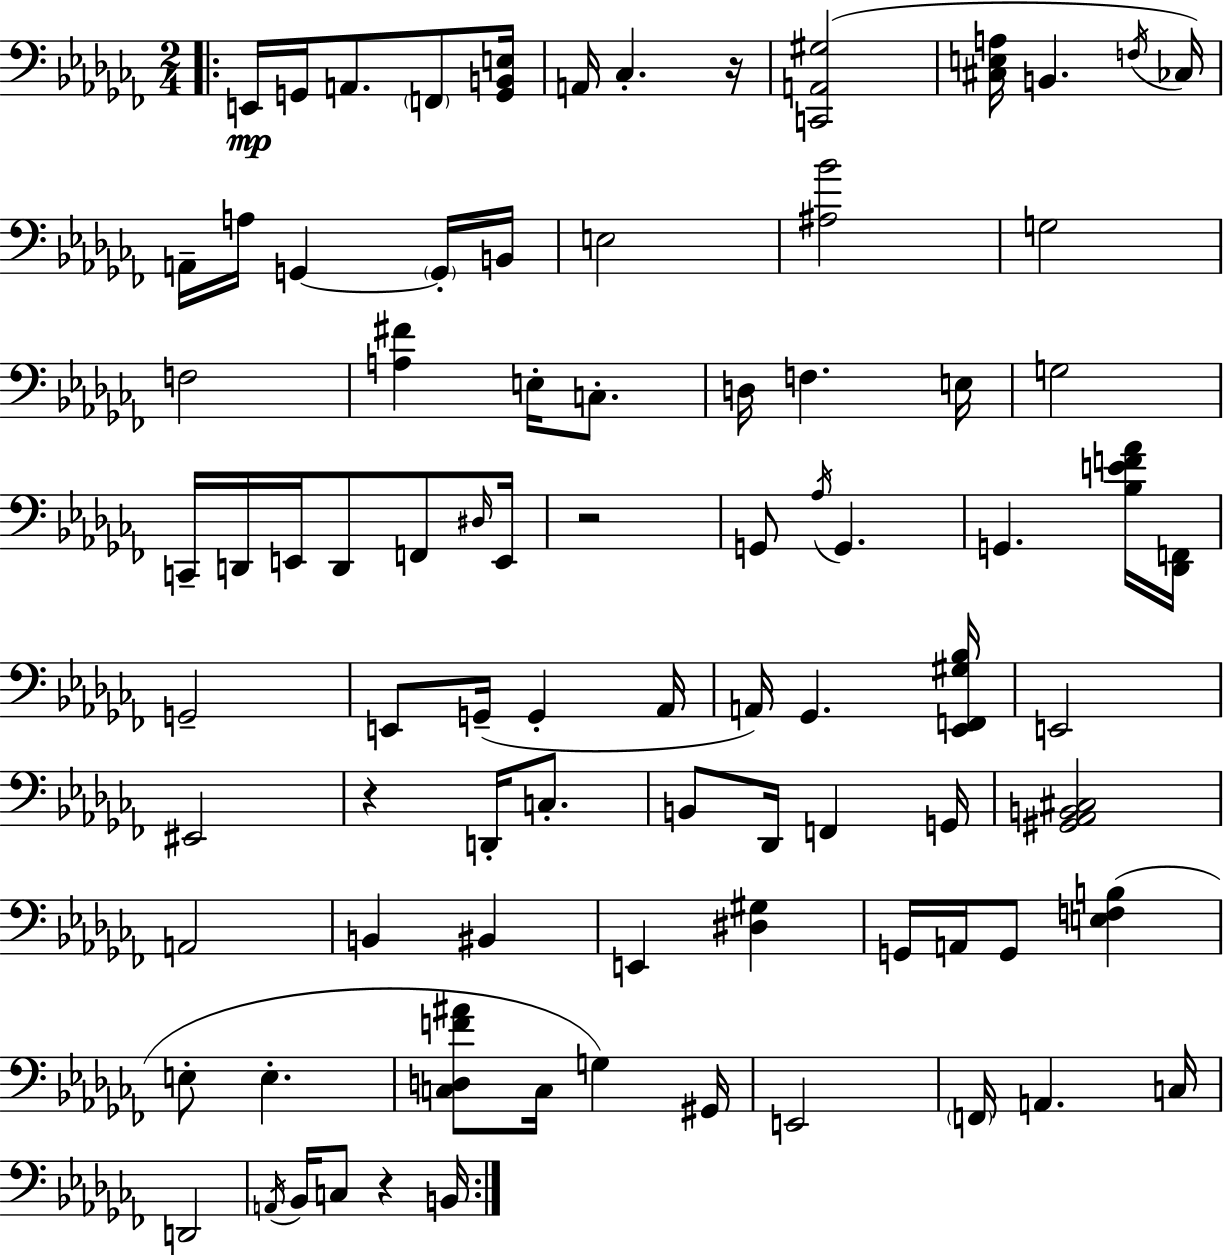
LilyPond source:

{
  \clef bass
  \numericTimeSignature
  \time 2/4
  \key aes \minor
  \repeat volta 2 { \bar ".|:" e,16\mp g,16 a,8. \parenthesize f,8 <g, b, e>16 | a,16 ces4.-. r16 | <c, a, gis>2( | <cis e a>16 b,4. \acciaccatura { f16 }) ces16 | \break a,16-- a16 g,4~ \parenthesize g,16-. b,16 | e2 | <ais bes'>2 | g2 | \break f2 | <a fis'>4 e16-. c8.-. | d16 f4. e16 | g2 | \break c,16-- d,16 e,16 d,8 f,8 \grace { dis16 } e,16 | r2 | g,8 \acciaccatura { aes16 } g,4. | g,4. <bes e' f' aes'>16 <des, f,>16 | \break g,2-- | e,8 g,16--( g,4-. aes,16 | a,16) ges,4. <ees, f, gis bes>16 | e,2 | \break eis,2 | r4 d,16-. c8.-. | b,8 des,16 f,4 g,16 | <gis, aes, b, cis>2 | \break a,2 | b,4 bis,4 | e,4 <dis gis>4 | g,16 a,16 g,8 <e f b>4( | \break e8-. e4.-. | <c d f' ais'>8 c16 g4) gis,16 | e,2 | \parenthesize f,16 a,4. c16 | \break d,2 | \acciaccatura { a,16 } bes,16 c8 r4 b,16 | }
}